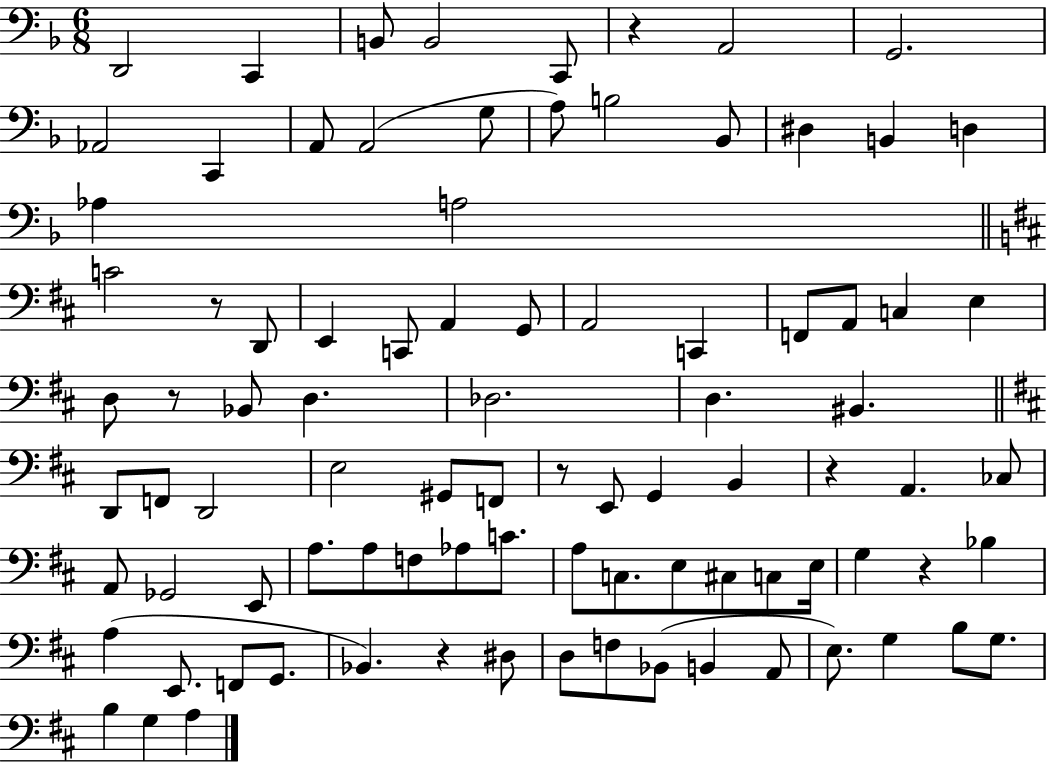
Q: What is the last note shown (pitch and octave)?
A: A3